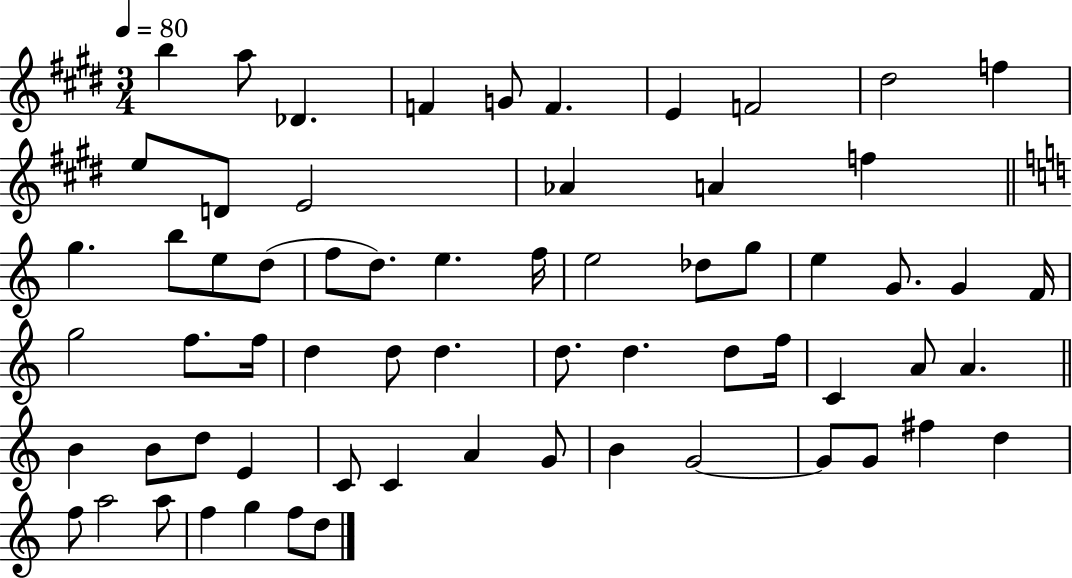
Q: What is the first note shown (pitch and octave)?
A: B5